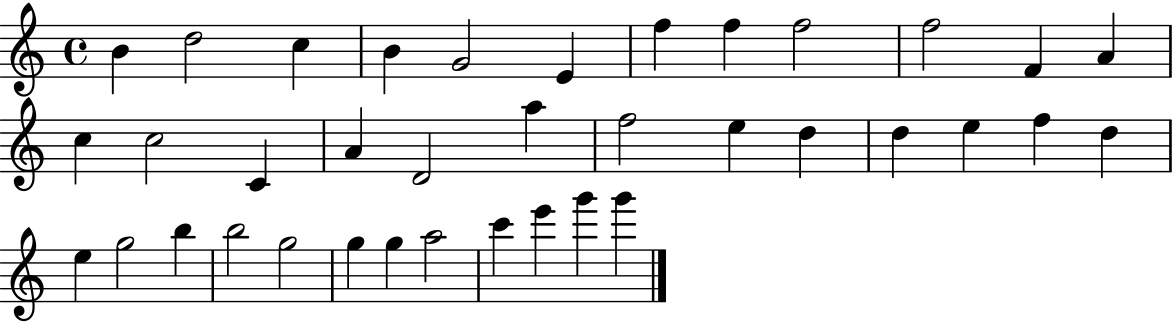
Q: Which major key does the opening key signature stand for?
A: C major